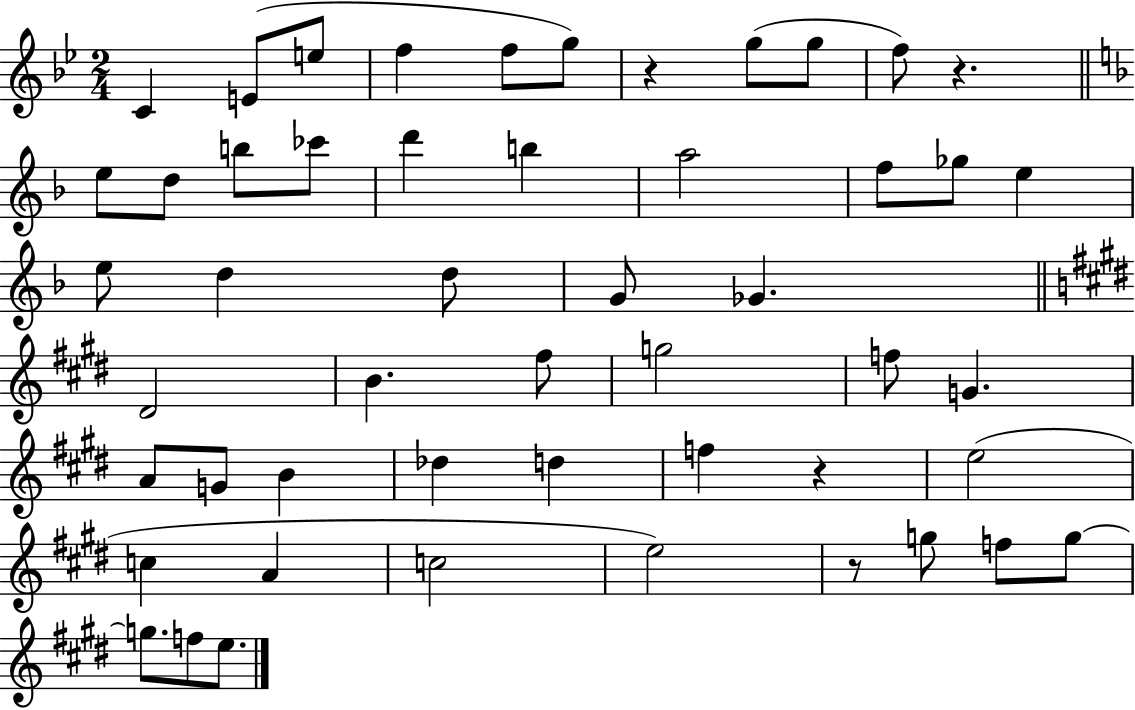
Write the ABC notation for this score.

X:1
T:
M:2/4
L:1/8
K:Bb
C2 (=E =e | f2 f g) | z2 (g g | f) z3 ||
K:F
e d =b _c' | d'2 =b2 | a4 | f _g e2 |
e d2 d | G _G3 ||
K:E
D4 | B3 f | =g4 | =f =G3 |
A =G B2 | _d2 =d2 | =f2 z2 | (e4 |
=c2 A2 | =c4 | e4) | z =g =f =g- |
=g3/2 =f e3/2 |]